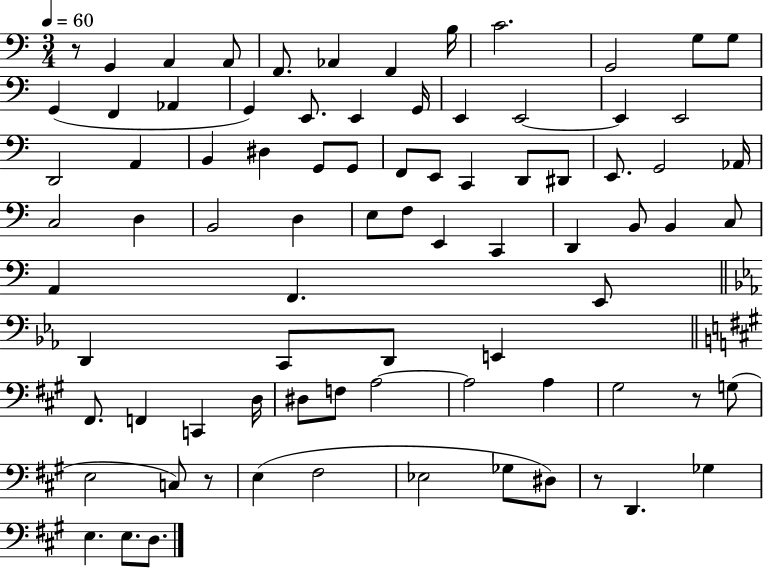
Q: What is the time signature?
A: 3/4